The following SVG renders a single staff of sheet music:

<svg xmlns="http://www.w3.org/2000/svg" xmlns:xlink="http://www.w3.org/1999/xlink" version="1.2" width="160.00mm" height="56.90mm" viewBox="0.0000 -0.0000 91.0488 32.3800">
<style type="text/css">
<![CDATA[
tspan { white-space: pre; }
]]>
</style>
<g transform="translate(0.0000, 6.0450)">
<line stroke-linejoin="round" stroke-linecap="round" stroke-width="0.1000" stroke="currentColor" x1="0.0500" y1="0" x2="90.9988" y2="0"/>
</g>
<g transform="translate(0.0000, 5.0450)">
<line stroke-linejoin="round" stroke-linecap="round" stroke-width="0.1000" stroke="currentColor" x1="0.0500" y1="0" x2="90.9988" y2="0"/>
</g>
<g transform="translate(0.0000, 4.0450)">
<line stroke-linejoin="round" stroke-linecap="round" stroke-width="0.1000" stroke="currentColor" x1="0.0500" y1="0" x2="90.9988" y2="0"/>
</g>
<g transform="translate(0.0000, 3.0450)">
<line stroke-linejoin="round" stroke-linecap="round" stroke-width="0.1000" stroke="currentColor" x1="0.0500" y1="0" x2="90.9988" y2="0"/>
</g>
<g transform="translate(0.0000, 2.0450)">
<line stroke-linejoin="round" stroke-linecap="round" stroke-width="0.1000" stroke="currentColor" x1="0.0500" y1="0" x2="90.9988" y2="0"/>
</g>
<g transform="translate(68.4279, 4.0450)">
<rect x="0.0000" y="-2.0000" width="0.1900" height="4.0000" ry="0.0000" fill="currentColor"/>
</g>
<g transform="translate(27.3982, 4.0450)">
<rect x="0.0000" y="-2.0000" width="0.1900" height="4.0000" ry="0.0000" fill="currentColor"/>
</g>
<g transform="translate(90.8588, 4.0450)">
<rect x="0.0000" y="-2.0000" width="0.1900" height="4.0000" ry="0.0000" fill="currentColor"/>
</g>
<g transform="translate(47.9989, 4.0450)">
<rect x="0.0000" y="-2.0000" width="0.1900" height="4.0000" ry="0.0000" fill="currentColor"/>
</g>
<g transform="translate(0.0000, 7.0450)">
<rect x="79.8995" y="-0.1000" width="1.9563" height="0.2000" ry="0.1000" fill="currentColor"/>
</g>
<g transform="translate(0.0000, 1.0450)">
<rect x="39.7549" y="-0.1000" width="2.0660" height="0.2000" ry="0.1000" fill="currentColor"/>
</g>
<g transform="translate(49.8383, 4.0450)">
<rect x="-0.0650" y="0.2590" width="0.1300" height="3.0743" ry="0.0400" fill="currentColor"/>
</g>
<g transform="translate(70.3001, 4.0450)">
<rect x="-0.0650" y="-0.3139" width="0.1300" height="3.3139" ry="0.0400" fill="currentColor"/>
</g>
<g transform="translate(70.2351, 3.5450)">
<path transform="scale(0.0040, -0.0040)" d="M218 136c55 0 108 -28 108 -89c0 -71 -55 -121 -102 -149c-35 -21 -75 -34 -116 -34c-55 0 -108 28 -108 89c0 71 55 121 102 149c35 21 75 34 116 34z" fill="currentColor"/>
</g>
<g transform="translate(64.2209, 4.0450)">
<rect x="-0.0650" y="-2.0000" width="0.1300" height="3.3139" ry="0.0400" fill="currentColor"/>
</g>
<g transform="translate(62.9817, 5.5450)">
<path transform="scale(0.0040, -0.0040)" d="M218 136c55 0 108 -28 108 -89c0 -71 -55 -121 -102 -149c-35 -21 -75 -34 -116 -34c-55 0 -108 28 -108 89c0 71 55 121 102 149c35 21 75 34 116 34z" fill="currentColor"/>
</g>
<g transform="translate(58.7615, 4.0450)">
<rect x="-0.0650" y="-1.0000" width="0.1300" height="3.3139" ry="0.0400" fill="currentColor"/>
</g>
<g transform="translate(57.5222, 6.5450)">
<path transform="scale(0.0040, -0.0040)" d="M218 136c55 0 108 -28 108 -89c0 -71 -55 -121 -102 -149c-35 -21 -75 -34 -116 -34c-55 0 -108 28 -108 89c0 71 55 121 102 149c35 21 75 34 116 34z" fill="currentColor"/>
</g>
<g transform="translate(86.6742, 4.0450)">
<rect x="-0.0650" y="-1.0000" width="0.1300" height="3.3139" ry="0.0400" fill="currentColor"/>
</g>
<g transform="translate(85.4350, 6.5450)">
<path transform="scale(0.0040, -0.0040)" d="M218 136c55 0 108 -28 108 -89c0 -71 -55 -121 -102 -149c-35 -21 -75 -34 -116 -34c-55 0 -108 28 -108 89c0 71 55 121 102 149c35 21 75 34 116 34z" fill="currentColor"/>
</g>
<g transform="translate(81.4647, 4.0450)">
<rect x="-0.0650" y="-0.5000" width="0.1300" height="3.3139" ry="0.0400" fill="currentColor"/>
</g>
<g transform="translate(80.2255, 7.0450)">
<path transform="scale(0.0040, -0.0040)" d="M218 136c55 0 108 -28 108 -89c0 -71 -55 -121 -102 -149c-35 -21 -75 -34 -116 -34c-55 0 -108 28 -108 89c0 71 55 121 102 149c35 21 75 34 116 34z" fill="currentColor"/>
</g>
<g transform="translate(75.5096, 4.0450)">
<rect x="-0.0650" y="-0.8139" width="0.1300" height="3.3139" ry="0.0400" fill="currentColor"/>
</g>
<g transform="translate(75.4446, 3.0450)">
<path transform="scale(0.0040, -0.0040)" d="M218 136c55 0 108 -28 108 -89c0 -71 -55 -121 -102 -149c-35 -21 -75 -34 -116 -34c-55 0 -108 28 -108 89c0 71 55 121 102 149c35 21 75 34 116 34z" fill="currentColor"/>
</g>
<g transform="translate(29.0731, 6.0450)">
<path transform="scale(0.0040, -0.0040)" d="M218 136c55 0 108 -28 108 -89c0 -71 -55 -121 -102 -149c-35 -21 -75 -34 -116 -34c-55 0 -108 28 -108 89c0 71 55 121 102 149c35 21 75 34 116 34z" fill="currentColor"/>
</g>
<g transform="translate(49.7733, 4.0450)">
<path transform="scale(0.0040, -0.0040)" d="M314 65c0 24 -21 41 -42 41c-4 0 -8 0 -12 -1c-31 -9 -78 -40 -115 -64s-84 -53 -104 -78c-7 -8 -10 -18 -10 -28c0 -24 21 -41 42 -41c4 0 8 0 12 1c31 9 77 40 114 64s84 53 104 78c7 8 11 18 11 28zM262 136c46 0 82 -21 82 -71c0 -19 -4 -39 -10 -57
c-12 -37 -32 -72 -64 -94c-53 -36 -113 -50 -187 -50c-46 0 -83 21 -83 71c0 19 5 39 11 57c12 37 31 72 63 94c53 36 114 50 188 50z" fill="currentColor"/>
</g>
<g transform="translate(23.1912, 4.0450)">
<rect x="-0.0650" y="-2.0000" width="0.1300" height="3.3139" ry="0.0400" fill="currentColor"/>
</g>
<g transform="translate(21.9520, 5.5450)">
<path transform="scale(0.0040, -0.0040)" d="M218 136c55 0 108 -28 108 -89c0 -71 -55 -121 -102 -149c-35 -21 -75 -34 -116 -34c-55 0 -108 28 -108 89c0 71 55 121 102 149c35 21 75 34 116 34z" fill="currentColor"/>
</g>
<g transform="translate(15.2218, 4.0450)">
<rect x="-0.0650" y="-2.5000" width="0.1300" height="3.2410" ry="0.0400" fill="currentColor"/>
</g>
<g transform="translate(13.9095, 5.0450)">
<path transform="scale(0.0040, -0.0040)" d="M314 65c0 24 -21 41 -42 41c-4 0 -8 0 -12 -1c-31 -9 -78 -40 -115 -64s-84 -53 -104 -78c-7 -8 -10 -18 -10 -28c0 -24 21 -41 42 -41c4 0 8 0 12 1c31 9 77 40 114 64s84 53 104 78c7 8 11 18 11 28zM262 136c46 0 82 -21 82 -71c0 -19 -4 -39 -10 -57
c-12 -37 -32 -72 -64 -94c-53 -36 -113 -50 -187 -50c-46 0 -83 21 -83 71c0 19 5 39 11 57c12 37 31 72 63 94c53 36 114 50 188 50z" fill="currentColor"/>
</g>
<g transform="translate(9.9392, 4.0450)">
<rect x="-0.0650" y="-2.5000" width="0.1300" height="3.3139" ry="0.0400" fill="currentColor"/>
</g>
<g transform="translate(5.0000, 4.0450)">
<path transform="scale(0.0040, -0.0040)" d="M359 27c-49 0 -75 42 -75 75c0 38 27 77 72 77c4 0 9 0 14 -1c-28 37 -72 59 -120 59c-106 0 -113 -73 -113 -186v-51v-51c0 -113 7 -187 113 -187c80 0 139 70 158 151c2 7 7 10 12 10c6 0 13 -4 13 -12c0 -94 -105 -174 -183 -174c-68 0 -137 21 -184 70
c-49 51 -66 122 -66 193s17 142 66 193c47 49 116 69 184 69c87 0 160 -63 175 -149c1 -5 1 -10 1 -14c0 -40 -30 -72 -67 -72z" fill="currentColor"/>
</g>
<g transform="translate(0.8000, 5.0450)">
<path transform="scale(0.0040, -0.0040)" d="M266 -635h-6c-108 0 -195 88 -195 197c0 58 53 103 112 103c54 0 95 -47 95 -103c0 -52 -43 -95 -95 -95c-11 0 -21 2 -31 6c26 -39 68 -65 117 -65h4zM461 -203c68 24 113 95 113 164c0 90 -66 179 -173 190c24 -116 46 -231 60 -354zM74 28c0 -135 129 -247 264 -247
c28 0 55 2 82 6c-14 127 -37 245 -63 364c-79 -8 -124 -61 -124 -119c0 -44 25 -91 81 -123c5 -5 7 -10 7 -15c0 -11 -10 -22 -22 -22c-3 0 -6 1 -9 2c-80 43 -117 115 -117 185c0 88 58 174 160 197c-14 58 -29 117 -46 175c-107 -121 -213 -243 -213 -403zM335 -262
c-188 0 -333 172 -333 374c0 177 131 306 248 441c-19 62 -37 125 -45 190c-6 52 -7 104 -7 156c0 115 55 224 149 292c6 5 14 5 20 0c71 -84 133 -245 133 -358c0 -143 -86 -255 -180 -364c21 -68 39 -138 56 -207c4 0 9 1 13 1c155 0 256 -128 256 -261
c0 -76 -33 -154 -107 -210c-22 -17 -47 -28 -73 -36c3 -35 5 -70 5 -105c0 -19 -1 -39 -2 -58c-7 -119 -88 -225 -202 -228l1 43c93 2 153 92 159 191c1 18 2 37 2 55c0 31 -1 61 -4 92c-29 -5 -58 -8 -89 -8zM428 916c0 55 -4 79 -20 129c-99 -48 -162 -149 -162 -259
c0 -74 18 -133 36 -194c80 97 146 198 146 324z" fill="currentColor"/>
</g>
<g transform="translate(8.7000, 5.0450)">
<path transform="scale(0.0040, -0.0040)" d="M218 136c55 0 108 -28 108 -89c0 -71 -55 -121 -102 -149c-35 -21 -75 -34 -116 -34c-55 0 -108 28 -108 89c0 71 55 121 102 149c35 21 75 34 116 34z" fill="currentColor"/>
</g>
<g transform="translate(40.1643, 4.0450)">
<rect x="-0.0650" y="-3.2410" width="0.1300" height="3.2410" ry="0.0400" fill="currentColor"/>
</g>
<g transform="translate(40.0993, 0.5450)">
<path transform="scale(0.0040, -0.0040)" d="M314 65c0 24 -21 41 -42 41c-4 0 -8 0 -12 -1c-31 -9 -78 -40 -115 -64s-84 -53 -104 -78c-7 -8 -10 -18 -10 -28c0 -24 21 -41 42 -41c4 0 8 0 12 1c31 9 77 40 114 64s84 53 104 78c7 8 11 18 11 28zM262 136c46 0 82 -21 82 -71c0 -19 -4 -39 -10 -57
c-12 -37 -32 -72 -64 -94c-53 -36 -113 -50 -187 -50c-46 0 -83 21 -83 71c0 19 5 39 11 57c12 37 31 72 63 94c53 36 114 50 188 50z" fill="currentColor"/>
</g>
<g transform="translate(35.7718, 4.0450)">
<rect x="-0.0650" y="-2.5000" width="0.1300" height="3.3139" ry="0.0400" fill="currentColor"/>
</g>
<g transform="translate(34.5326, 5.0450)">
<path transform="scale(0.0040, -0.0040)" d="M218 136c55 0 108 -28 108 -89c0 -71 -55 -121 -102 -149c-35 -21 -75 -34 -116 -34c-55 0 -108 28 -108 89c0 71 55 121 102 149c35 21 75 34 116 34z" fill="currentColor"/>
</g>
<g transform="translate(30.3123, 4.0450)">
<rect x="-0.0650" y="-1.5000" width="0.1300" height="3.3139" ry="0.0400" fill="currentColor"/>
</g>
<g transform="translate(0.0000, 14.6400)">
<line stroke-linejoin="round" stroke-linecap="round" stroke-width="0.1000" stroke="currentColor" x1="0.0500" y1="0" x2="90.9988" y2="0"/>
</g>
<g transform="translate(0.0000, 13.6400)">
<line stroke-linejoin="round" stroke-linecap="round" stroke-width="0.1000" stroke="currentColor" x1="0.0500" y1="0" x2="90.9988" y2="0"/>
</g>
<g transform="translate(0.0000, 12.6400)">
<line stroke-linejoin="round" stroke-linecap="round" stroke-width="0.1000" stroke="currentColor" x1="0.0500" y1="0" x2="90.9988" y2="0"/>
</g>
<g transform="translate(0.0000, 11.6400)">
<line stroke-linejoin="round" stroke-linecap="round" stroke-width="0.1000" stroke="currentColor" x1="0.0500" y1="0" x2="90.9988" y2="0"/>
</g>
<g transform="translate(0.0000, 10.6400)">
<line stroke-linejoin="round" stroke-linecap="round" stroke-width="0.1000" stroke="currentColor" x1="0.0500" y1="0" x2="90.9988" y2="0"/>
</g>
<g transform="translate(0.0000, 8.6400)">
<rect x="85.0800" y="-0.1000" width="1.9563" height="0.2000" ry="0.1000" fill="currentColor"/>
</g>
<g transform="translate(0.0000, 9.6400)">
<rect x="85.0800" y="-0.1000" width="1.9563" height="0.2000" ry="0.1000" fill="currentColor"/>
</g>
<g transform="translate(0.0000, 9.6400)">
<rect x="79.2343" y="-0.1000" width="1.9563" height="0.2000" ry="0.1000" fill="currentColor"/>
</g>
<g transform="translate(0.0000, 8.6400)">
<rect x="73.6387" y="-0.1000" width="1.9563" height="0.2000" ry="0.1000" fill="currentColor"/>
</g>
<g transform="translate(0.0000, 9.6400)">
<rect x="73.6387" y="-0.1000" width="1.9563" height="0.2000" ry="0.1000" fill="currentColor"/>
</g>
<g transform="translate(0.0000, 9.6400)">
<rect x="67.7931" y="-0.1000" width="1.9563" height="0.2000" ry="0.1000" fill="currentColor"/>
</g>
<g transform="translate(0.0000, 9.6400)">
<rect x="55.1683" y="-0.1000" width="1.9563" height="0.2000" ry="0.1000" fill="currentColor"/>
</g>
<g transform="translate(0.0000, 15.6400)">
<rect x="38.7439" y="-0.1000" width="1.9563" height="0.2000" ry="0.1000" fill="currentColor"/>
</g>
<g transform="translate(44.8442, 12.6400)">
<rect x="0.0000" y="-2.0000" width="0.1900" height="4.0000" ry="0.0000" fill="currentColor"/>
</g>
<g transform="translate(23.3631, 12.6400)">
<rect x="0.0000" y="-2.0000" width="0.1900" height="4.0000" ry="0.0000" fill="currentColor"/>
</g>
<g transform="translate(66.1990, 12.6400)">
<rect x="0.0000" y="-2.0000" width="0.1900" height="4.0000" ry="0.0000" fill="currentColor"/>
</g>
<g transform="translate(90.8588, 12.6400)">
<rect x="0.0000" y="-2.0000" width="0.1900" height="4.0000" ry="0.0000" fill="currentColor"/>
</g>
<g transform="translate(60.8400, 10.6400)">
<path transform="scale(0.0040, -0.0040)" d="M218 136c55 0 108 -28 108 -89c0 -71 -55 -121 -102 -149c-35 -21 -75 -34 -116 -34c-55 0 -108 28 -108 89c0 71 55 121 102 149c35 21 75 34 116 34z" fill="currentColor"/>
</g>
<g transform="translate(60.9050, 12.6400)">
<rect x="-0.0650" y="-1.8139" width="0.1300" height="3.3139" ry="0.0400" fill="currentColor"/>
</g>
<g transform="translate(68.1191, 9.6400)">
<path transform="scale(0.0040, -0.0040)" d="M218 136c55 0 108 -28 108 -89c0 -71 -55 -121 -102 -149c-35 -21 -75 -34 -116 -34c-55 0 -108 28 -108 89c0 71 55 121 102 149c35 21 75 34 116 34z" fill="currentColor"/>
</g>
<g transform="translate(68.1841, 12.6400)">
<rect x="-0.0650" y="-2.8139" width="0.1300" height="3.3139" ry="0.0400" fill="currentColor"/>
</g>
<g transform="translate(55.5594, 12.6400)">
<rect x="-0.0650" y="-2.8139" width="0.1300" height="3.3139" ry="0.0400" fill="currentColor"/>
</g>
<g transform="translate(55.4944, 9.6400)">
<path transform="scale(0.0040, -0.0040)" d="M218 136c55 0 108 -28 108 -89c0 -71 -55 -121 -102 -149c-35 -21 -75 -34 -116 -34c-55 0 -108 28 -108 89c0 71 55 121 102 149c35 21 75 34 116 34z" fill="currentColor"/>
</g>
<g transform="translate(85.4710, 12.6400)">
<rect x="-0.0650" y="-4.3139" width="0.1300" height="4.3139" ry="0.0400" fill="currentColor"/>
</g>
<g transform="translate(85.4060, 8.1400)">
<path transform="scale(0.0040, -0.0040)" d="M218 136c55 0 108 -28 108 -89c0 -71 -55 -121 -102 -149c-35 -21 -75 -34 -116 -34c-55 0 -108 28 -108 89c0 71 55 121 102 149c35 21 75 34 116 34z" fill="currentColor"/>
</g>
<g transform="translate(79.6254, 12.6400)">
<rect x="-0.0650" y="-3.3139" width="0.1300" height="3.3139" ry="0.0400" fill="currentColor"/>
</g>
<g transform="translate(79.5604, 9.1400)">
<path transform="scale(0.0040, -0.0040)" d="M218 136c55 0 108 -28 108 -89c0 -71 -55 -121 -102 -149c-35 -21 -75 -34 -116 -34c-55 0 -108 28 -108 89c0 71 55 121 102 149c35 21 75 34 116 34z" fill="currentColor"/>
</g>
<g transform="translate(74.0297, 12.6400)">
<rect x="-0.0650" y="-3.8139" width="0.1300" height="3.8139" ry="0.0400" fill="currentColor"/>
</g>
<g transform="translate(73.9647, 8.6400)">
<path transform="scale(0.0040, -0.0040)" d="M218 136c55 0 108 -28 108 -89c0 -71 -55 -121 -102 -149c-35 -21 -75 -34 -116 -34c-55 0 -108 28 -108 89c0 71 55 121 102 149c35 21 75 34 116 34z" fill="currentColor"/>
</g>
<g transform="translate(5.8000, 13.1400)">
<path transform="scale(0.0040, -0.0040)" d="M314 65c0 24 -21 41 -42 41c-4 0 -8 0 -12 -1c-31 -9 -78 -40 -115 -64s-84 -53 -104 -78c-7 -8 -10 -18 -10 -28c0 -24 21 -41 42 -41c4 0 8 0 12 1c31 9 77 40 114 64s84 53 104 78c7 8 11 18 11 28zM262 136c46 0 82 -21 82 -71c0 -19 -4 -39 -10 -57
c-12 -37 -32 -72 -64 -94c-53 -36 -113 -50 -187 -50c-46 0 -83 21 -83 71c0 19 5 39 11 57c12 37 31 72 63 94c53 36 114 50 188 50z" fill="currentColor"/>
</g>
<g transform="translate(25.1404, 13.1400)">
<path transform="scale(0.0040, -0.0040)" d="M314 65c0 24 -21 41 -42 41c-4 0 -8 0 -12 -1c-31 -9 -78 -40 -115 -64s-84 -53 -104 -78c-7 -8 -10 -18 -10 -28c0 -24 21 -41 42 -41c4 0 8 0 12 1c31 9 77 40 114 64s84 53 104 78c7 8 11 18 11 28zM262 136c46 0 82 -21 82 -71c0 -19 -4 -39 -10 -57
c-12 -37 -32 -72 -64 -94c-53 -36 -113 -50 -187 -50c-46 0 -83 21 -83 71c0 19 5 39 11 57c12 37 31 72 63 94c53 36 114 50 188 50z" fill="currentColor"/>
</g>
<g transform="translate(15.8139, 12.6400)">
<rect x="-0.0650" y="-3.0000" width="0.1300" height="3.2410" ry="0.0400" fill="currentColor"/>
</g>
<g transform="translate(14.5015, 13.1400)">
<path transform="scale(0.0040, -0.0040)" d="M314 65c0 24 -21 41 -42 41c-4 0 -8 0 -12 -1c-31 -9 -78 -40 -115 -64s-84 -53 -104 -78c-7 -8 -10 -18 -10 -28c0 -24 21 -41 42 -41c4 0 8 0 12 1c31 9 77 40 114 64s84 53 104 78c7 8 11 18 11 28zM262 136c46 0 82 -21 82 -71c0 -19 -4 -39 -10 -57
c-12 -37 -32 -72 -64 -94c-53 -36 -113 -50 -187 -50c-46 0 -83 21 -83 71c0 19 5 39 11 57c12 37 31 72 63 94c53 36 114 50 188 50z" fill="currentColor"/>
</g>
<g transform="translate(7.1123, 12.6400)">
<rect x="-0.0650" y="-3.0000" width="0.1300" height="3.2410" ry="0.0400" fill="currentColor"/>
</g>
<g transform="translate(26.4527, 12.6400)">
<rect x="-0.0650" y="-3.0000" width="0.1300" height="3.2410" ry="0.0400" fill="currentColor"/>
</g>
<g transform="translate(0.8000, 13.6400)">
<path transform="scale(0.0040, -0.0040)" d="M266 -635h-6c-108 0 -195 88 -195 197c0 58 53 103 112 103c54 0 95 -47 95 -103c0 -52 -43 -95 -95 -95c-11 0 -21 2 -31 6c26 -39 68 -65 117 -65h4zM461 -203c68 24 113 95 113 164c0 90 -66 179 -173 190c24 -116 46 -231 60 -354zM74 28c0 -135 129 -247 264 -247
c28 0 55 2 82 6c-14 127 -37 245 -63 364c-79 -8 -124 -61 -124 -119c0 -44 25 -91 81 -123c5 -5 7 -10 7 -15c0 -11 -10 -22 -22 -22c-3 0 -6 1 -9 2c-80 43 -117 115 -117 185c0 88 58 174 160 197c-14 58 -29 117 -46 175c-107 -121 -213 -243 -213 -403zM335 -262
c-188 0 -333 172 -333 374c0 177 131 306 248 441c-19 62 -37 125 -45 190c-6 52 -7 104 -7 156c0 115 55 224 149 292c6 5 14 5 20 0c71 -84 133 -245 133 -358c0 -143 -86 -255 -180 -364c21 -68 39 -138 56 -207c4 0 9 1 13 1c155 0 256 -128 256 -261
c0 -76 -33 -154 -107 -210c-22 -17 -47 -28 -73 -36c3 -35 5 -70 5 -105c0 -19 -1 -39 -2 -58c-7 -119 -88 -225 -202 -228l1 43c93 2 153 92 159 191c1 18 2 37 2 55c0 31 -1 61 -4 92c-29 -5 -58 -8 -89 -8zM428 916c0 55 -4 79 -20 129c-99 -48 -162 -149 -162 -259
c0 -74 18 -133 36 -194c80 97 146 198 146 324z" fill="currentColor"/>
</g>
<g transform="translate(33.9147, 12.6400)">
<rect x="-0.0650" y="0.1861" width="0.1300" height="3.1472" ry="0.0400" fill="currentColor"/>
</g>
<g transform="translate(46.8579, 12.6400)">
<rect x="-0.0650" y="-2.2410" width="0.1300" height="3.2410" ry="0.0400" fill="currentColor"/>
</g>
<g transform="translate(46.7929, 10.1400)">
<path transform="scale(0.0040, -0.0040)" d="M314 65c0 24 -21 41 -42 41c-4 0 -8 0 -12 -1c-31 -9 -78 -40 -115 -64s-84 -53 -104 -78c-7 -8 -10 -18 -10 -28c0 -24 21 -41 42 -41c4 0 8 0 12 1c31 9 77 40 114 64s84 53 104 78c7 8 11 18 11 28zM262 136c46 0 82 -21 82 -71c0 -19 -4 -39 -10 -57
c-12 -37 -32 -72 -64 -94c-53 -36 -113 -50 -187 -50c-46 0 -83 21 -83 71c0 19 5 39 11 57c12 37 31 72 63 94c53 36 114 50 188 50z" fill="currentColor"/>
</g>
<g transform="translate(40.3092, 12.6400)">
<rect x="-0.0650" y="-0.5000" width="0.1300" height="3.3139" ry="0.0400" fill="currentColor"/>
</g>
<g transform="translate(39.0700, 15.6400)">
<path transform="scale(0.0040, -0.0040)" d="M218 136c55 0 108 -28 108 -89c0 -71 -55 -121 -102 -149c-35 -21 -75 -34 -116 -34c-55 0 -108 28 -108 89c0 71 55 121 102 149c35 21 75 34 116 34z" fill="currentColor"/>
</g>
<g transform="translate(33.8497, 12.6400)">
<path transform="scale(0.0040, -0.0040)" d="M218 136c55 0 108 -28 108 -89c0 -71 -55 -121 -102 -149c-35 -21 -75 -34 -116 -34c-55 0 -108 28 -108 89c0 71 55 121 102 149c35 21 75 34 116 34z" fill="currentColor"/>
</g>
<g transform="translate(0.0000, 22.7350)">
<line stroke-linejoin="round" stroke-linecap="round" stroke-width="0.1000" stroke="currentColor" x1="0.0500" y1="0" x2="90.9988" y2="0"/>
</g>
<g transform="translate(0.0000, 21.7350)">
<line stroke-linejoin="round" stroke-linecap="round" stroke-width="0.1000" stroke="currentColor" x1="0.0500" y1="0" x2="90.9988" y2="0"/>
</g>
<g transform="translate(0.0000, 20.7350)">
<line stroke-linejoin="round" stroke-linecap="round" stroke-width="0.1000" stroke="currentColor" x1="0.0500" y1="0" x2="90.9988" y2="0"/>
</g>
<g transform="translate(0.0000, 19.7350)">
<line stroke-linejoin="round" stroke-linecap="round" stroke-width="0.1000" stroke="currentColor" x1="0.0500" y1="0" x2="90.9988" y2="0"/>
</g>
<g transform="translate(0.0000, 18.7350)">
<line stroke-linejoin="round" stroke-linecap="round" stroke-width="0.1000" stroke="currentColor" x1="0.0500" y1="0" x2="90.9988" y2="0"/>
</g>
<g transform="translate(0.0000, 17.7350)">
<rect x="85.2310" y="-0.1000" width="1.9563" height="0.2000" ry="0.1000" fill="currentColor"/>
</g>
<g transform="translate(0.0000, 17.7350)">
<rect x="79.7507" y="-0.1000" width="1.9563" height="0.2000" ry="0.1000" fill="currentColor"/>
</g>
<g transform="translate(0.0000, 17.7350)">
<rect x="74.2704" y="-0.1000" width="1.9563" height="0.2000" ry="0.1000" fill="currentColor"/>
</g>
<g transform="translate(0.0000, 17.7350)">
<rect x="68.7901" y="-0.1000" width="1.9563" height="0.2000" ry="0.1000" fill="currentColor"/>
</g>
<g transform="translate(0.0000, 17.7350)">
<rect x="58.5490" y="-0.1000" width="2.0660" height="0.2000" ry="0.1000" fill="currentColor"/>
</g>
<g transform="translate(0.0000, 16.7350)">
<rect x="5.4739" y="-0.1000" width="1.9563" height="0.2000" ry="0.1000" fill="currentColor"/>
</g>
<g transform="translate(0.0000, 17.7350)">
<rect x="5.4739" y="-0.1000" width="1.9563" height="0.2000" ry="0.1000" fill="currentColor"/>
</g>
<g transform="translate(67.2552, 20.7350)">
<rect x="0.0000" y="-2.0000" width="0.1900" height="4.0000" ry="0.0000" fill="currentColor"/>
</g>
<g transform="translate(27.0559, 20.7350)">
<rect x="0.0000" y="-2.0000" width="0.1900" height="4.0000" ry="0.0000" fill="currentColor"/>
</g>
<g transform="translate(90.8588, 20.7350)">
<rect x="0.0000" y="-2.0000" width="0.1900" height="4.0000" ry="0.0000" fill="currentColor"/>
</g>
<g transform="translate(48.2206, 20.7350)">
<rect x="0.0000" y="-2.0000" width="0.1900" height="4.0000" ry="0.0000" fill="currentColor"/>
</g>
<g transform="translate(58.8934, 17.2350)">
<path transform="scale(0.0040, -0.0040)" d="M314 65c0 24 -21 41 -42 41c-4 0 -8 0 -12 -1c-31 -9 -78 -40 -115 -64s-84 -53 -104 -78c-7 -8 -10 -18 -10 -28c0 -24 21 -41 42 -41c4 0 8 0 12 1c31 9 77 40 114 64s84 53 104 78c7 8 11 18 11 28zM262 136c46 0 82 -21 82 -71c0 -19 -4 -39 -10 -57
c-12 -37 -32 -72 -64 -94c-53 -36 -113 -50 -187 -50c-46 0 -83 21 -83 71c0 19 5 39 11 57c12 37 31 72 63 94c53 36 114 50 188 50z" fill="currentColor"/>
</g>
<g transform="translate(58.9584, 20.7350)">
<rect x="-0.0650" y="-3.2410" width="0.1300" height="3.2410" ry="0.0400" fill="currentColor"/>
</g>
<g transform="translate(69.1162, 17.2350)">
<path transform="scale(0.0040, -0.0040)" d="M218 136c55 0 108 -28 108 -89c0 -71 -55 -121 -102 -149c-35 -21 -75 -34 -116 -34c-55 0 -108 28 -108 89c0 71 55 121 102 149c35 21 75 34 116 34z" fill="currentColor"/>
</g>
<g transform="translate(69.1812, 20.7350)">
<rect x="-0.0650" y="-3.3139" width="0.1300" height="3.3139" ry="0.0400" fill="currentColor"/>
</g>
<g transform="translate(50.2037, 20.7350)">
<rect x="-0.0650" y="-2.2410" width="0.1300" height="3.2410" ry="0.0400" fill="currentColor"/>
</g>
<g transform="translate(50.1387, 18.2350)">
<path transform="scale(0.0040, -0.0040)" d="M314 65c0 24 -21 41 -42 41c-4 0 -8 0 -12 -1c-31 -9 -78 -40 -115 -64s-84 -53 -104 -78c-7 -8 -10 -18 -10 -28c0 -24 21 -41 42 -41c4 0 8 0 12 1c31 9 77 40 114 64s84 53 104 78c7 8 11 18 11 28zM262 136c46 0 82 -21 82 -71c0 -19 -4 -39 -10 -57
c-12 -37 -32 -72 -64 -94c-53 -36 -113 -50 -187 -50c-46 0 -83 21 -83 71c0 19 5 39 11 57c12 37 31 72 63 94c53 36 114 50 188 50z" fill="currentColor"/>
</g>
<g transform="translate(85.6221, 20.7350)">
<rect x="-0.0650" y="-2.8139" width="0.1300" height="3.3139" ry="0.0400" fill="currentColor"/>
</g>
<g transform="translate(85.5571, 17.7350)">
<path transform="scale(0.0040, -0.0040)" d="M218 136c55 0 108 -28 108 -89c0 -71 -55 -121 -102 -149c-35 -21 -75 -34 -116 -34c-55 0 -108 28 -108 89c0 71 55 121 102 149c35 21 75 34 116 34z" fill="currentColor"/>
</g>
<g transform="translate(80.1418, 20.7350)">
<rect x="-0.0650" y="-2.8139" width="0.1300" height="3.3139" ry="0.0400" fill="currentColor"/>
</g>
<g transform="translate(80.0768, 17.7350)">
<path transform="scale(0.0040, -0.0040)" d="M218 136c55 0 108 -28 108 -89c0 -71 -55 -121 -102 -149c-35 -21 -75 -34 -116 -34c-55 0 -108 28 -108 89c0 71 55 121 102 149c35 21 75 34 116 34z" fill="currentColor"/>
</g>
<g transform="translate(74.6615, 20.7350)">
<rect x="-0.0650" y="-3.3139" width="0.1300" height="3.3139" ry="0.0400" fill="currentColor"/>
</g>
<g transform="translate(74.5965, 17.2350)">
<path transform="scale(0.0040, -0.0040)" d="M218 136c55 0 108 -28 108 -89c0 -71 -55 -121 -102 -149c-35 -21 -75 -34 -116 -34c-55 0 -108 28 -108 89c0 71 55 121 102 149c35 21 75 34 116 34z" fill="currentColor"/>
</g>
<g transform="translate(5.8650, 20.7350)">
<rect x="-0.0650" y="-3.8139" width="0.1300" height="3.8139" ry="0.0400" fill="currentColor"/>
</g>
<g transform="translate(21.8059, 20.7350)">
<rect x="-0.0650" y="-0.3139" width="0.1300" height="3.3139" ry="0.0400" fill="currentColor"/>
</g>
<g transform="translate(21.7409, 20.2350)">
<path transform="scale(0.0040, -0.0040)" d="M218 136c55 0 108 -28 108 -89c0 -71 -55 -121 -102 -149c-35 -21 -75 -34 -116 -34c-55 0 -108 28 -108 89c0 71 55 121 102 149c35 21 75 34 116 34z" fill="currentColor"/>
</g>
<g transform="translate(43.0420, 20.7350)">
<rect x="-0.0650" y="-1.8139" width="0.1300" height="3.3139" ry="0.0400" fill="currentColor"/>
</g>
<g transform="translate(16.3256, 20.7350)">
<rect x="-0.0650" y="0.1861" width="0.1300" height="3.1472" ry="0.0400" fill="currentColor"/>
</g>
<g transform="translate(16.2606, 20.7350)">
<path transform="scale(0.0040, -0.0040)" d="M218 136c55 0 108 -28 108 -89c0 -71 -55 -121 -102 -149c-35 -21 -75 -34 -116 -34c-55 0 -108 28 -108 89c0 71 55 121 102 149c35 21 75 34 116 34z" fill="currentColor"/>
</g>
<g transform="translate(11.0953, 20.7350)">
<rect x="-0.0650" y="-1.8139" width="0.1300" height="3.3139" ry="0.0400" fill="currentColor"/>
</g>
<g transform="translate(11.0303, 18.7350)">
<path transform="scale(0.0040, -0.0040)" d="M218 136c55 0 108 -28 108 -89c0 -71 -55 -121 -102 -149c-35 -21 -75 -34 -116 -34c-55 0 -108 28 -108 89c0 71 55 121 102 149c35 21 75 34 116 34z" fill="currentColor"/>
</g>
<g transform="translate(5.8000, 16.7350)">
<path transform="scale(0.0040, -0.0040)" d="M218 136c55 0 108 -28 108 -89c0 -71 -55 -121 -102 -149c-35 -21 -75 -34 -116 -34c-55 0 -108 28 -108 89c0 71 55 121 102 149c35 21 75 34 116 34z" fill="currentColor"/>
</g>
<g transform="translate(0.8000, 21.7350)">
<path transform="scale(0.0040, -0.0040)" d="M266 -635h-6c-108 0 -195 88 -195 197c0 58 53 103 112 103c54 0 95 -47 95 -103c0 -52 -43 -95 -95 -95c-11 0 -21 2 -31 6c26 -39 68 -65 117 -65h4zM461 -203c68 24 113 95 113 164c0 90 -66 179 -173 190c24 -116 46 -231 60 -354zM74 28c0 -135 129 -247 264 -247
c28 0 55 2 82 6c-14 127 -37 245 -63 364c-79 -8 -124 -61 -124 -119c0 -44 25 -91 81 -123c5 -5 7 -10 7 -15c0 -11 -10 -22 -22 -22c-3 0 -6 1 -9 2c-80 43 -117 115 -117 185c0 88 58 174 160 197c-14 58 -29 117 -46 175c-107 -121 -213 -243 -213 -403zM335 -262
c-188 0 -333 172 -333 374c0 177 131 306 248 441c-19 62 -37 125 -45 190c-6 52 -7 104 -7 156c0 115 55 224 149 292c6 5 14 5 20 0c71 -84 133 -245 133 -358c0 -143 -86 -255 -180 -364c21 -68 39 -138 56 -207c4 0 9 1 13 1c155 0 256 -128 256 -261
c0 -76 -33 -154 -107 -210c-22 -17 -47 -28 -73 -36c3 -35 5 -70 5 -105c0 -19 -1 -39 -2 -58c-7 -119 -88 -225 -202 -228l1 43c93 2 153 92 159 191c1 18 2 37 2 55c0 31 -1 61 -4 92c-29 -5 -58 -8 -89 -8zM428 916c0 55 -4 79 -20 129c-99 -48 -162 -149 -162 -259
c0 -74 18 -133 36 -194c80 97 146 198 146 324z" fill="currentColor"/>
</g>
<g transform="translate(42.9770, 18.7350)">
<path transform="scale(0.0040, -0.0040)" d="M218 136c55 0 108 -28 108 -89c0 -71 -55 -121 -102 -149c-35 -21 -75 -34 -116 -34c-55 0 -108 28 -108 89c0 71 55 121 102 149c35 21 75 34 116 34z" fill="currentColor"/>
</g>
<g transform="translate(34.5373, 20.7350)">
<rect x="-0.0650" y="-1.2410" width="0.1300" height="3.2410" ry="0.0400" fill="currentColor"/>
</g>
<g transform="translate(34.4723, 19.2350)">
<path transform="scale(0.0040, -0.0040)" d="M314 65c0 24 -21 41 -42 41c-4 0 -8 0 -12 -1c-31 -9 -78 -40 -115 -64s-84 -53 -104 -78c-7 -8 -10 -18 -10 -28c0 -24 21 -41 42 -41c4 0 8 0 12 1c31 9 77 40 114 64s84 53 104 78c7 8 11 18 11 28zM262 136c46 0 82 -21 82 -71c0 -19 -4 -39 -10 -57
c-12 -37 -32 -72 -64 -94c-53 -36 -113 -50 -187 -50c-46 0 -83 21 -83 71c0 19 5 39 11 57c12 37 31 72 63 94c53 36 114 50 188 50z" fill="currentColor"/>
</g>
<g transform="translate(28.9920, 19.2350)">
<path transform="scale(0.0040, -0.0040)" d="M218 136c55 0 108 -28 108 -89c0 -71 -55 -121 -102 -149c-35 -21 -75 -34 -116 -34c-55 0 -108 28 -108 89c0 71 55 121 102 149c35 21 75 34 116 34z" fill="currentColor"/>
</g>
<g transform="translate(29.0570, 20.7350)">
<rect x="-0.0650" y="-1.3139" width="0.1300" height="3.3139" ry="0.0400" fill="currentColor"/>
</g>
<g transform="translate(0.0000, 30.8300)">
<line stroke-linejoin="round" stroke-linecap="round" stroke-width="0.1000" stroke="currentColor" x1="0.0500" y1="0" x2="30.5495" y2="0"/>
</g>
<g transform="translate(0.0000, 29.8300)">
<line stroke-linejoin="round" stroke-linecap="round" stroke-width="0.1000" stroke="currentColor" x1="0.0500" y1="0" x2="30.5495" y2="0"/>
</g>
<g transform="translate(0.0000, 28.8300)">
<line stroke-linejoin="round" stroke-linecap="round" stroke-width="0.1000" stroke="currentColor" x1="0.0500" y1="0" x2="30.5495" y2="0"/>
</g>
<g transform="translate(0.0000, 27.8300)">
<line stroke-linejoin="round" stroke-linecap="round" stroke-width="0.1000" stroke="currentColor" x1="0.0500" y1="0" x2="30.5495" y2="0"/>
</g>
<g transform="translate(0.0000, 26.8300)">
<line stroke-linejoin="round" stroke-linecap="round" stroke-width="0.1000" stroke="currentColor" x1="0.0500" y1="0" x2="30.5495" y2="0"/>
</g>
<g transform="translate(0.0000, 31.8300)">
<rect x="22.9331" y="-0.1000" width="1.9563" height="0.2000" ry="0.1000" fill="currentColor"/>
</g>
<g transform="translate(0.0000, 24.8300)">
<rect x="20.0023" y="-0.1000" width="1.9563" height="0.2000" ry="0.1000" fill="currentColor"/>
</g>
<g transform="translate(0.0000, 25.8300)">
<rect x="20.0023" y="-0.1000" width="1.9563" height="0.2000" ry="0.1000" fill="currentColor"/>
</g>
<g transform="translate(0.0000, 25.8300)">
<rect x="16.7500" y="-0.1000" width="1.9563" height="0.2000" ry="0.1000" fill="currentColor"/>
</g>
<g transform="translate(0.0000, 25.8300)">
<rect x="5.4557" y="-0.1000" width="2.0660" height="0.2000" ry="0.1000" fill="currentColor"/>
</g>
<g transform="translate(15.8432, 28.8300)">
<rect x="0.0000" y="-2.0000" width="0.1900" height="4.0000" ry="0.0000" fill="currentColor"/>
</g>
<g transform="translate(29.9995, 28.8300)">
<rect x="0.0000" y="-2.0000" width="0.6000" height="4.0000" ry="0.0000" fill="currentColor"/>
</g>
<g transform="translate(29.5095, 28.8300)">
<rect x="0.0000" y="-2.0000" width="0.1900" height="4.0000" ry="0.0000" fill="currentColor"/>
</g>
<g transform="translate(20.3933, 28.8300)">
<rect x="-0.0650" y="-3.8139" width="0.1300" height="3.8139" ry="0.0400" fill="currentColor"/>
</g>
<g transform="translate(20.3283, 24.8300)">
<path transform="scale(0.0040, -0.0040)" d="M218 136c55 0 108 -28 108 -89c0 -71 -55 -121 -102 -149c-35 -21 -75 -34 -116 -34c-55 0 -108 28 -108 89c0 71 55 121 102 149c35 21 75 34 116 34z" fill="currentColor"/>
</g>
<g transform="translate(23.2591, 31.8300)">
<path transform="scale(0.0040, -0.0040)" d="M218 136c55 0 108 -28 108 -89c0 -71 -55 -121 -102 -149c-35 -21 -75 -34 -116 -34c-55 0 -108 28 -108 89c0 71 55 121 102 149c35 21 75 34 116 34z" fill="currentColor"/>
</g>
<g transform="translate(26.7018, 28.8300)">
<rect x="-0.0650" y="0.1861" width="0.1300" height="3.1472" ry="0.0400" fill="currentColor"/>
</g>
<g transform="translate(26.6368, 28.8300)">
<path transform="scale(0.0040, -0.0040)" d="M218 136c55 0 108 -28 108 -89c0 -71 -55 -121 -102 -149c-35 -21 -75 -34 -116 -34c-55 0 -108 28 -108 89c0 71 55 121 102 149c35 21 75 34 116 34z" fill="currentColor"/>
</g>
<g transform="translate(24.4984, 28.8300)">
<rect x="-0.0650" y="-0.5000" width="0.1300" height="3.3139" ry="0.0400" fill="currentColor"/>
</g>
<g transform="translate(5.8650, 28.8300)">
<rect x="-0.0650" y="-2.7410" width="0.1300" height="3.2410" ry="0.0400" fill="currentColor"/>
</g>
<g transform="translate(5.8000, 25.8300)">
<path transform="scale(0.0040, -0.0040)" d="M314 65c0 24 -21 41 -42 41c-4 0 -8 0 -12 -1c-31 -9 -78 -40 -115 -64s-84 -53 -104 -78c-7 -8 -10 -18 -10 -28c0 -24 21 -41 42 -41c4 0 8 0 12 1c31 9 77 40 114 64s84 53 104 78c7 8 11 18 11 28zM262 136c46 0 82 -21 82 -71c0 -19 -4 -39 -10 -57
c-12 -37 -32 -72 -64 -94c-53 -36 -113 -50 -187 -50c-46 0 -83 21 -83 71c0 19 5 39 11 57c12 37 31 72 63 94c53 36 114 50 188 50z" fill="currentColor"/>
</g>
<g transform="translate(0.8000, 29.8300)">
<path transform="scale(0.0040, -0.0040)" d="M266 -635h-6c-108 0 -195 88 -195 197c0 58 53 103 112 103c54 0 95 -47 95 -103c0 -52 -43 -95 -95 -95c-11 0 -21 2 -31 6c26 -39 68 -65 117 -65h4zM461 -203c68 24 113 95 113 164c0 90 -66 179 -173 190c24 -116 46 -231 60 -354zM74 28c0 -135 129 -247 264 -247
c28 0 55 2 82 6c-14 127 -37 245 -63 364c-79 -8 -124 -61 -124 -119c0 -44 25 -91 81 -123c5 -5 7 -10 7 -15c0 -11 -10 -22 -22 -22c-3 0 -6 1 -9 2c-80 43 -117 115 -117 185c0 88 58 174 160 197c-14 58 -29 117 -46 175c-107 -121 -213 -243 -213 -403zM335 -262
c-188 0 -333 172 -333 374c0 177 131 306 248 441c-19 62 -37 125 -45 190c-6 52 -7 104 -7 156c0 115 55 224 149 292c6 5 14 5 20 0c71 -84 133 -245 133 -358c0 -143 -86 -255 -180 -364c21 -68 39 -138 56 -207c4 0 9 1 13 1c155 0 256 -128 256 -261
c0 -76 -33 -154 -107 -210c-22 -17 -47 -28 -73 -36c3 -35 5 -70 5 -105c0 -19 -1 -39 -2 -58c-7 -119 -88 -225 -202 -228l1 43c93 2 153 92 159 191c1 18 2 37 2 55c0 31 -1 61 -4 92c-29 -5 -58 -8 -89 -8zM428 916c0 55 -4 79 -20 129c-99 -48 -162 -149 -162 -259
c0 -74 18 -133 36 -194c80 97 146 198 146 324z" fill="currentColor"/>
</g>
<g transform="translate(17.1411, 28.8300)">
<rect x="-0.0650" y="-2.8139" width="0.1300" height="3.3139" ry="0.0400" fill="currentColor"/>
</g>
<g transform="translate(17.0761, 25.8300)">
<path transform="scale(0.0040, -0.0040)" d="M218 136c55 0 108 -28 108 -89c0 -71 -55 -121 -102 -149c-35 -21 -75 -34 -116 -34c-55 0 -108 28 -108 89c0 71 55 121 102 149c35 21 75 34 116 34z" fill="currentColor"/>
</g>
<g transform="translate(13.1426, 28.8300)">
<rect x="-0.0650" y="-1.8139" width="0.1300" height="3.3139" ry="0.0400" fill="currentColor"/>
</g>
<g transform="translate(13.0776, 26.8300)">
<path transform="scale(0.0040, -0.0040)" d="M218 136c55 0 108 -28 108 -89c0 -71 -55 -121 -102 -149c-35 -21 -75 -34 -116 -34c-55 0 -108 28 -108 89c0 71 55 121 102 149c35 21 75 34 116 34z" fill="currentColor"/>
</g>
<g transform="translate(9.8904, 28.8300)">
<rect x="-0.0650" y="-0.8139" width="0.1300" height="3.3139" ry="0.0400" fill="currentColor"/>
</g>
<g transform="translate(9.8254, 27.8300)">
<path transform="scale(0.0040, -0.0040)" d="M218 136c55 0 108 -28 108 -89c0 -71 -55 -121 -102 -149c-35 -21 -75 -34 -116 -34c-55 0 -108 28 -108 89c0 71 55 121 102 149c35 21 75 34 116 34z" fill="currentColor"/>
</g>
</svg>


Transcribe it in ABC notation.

X:1
T:
M:C
L:1/8
K:C
G2 G4 F2 | E2 G2 b4 | B4 D2 F2 | c2 d2 C2 D2 |
A4 A4 | A4 B2 C2 | g4 a2 f2 | a2 c'2 b2 d'2 |
c'2 f2 B2 c2 | e2 e4 f2 | g4 b4 | b2 b2 a2 a2 |
a4 d2 f2 | a2 c'2 C2 B2 |]